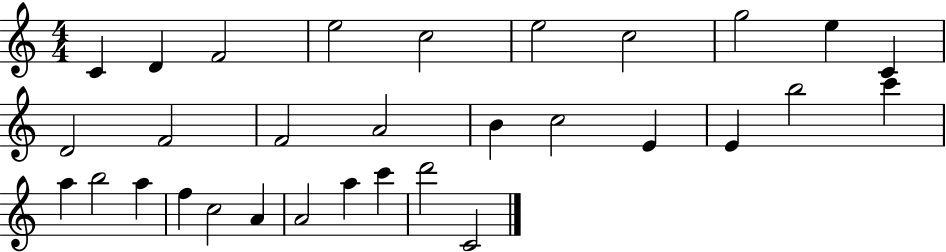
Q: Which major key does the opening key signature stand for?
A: C major